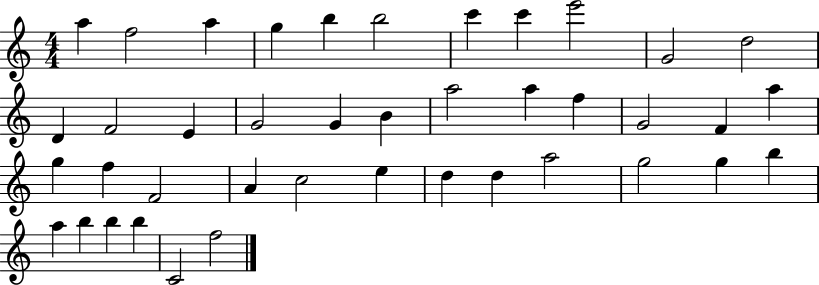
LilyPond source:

{
  \clef treble
  \numericTimeSignature
  \time 4/4
  \key c \major
  a''4 f''2 a''4 | g''4 b''4 b''2 | c'''4 c'''4 e'''2 | g'2 d''2 | \break d'4 f'2 e'4 | g'2 g'4 b'4 | a''2 a''4 f''4 | g'2 f'4 a''4 | \break g''4 f''4 f'2 | a'4 c''2 e''4 | d''4 d''4 a''2 | g''2 g''4 b''4 | \break a''4 b''4 b''4 b''4 | c'2 f''2 | \bar "|."
}